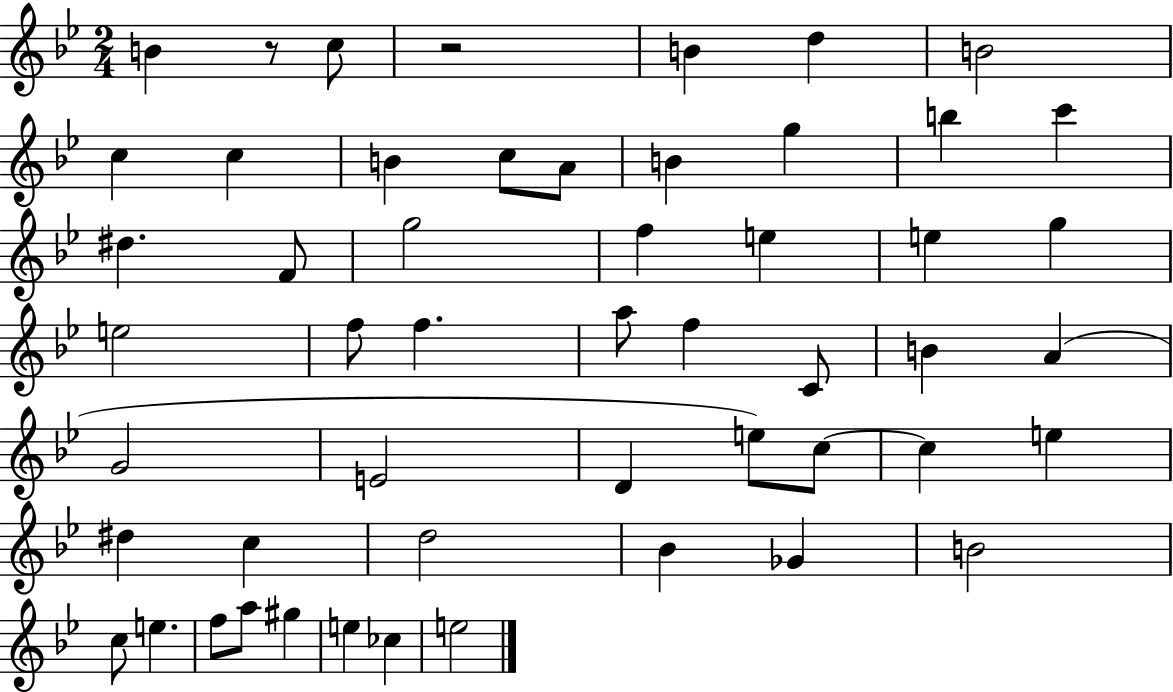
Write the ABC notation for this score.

X:1
T:
M:2/4
L:1/8
K:Bb
=B2 z c | z4 | =B2 d2 | =B4 |
c2 c2 | =B2 c A | =B2 g2 | =b2 c'2 |
^d3 F | g4 | f2 =e2 | =e2 g2 |
=e4 | f f3 | a f2 C | =B2 (A2 |
G4 | =E4 | D2 =e) c- | c2 =e2 |
^d2 c2 | d4 | B2 _G2 | =B4 |
c =e3 | f a ^g2 | =e2 _c2 | =e4 |]